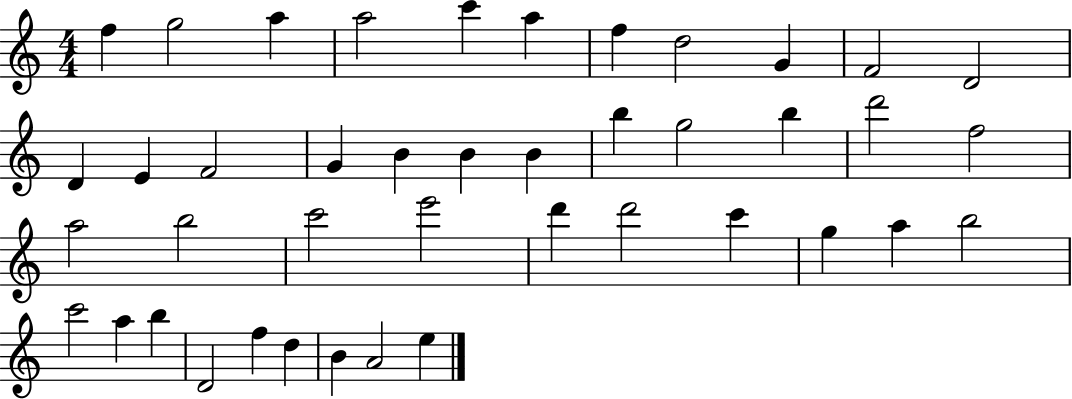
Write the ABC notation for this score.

X:1
T:
M:4/4
L:1/8
K:C
f2 g4 a2 | a4 c'2 a2 | f2 d4 G2 | F4 D4 |
D2 E2 F4 | G2 B2 B2 B2 | b2 g4 b2 | d'4 f4 |
a4 b4 | c'4 e'4 | d'2 d'4 c'2 | g2 a2 b4 |
c'4 a2 b2 | D4 f2 d2 | B2 A4 e2 |]